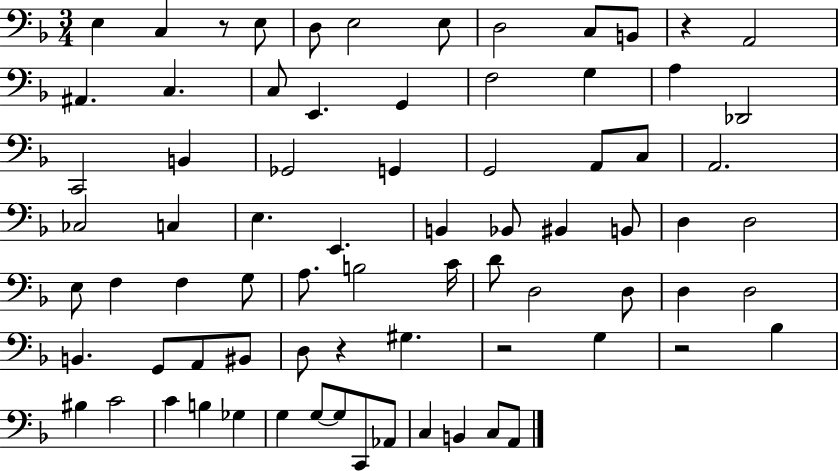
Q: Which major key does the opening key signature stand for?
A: F major